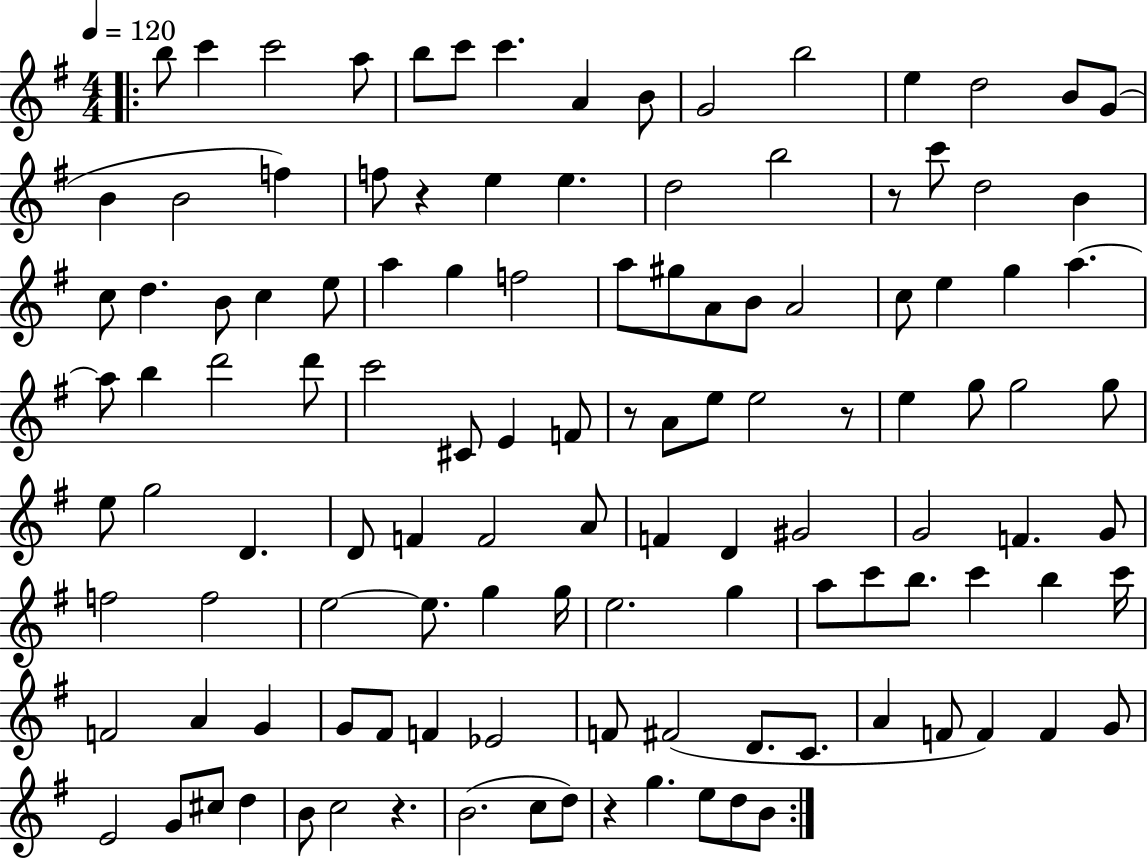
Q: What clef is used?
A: treble